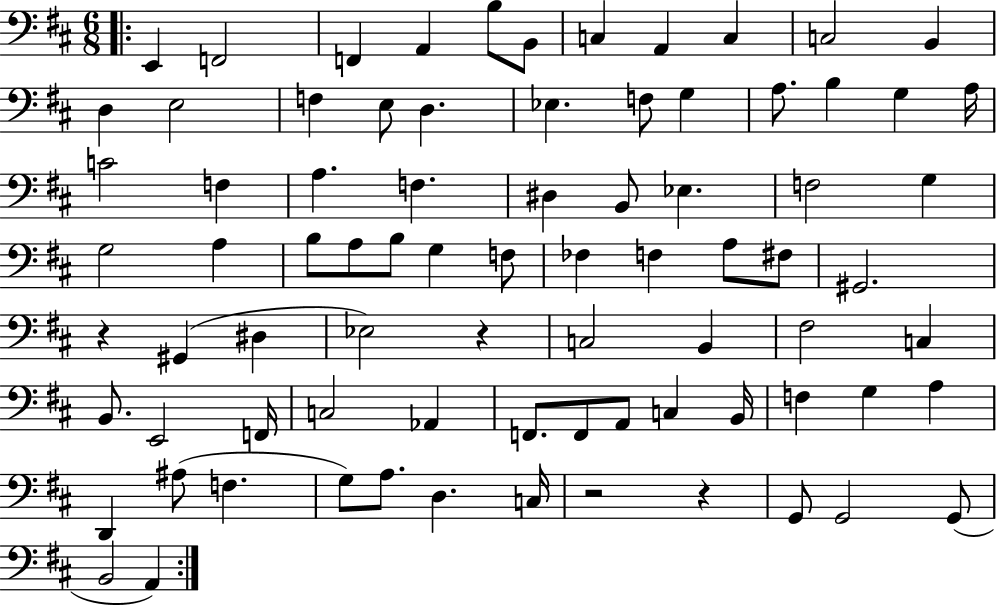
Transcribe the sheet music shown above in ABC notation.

X:1
T:
M:6/8
L:1/8
K:D clef=bass
|: E,,2 =F,,4 | =F,,2 A,,2 B, B,, | =C,2 A,,2 =C,2 | =C,4 B,,2 |
D,2 E,4 | =F,2 E, D,3 | _E,3 =F, G,2 | A,3/2 B,2 G,2 A,/2 |
=C4 =F,2 | A,3 =F,3 | ^D,2 B,, _E,3 | =F,4 G,2 |
G,4 A,2 | B, A, B, G,2 =F, | _F,2 =F,2 A, ^F, | ^G,,6 |
z2 (^G,,2 ^D,2 | _E,4) z2 | =C,4 B,,2 | F,4 =C,2 |
B,,3/2 E,,4 =F,,/2 | =C,4 _A,,2 | =F,,3/2 =F,, A,, =C,2 B,,/2 | =F,2 G,2 A,2 |
D,,2 (^A, =F,3 | G,) A,3/2 D,3 =C,/2 | z4 z2 | G,, G,,4 (G,, |
B,,4 A,,2) :|